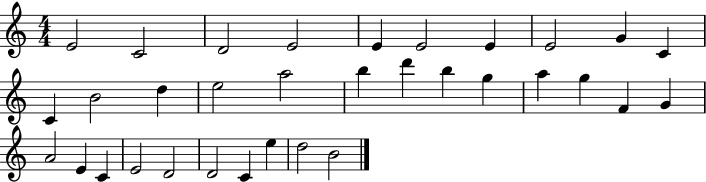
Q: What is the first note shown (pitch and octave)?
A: E4